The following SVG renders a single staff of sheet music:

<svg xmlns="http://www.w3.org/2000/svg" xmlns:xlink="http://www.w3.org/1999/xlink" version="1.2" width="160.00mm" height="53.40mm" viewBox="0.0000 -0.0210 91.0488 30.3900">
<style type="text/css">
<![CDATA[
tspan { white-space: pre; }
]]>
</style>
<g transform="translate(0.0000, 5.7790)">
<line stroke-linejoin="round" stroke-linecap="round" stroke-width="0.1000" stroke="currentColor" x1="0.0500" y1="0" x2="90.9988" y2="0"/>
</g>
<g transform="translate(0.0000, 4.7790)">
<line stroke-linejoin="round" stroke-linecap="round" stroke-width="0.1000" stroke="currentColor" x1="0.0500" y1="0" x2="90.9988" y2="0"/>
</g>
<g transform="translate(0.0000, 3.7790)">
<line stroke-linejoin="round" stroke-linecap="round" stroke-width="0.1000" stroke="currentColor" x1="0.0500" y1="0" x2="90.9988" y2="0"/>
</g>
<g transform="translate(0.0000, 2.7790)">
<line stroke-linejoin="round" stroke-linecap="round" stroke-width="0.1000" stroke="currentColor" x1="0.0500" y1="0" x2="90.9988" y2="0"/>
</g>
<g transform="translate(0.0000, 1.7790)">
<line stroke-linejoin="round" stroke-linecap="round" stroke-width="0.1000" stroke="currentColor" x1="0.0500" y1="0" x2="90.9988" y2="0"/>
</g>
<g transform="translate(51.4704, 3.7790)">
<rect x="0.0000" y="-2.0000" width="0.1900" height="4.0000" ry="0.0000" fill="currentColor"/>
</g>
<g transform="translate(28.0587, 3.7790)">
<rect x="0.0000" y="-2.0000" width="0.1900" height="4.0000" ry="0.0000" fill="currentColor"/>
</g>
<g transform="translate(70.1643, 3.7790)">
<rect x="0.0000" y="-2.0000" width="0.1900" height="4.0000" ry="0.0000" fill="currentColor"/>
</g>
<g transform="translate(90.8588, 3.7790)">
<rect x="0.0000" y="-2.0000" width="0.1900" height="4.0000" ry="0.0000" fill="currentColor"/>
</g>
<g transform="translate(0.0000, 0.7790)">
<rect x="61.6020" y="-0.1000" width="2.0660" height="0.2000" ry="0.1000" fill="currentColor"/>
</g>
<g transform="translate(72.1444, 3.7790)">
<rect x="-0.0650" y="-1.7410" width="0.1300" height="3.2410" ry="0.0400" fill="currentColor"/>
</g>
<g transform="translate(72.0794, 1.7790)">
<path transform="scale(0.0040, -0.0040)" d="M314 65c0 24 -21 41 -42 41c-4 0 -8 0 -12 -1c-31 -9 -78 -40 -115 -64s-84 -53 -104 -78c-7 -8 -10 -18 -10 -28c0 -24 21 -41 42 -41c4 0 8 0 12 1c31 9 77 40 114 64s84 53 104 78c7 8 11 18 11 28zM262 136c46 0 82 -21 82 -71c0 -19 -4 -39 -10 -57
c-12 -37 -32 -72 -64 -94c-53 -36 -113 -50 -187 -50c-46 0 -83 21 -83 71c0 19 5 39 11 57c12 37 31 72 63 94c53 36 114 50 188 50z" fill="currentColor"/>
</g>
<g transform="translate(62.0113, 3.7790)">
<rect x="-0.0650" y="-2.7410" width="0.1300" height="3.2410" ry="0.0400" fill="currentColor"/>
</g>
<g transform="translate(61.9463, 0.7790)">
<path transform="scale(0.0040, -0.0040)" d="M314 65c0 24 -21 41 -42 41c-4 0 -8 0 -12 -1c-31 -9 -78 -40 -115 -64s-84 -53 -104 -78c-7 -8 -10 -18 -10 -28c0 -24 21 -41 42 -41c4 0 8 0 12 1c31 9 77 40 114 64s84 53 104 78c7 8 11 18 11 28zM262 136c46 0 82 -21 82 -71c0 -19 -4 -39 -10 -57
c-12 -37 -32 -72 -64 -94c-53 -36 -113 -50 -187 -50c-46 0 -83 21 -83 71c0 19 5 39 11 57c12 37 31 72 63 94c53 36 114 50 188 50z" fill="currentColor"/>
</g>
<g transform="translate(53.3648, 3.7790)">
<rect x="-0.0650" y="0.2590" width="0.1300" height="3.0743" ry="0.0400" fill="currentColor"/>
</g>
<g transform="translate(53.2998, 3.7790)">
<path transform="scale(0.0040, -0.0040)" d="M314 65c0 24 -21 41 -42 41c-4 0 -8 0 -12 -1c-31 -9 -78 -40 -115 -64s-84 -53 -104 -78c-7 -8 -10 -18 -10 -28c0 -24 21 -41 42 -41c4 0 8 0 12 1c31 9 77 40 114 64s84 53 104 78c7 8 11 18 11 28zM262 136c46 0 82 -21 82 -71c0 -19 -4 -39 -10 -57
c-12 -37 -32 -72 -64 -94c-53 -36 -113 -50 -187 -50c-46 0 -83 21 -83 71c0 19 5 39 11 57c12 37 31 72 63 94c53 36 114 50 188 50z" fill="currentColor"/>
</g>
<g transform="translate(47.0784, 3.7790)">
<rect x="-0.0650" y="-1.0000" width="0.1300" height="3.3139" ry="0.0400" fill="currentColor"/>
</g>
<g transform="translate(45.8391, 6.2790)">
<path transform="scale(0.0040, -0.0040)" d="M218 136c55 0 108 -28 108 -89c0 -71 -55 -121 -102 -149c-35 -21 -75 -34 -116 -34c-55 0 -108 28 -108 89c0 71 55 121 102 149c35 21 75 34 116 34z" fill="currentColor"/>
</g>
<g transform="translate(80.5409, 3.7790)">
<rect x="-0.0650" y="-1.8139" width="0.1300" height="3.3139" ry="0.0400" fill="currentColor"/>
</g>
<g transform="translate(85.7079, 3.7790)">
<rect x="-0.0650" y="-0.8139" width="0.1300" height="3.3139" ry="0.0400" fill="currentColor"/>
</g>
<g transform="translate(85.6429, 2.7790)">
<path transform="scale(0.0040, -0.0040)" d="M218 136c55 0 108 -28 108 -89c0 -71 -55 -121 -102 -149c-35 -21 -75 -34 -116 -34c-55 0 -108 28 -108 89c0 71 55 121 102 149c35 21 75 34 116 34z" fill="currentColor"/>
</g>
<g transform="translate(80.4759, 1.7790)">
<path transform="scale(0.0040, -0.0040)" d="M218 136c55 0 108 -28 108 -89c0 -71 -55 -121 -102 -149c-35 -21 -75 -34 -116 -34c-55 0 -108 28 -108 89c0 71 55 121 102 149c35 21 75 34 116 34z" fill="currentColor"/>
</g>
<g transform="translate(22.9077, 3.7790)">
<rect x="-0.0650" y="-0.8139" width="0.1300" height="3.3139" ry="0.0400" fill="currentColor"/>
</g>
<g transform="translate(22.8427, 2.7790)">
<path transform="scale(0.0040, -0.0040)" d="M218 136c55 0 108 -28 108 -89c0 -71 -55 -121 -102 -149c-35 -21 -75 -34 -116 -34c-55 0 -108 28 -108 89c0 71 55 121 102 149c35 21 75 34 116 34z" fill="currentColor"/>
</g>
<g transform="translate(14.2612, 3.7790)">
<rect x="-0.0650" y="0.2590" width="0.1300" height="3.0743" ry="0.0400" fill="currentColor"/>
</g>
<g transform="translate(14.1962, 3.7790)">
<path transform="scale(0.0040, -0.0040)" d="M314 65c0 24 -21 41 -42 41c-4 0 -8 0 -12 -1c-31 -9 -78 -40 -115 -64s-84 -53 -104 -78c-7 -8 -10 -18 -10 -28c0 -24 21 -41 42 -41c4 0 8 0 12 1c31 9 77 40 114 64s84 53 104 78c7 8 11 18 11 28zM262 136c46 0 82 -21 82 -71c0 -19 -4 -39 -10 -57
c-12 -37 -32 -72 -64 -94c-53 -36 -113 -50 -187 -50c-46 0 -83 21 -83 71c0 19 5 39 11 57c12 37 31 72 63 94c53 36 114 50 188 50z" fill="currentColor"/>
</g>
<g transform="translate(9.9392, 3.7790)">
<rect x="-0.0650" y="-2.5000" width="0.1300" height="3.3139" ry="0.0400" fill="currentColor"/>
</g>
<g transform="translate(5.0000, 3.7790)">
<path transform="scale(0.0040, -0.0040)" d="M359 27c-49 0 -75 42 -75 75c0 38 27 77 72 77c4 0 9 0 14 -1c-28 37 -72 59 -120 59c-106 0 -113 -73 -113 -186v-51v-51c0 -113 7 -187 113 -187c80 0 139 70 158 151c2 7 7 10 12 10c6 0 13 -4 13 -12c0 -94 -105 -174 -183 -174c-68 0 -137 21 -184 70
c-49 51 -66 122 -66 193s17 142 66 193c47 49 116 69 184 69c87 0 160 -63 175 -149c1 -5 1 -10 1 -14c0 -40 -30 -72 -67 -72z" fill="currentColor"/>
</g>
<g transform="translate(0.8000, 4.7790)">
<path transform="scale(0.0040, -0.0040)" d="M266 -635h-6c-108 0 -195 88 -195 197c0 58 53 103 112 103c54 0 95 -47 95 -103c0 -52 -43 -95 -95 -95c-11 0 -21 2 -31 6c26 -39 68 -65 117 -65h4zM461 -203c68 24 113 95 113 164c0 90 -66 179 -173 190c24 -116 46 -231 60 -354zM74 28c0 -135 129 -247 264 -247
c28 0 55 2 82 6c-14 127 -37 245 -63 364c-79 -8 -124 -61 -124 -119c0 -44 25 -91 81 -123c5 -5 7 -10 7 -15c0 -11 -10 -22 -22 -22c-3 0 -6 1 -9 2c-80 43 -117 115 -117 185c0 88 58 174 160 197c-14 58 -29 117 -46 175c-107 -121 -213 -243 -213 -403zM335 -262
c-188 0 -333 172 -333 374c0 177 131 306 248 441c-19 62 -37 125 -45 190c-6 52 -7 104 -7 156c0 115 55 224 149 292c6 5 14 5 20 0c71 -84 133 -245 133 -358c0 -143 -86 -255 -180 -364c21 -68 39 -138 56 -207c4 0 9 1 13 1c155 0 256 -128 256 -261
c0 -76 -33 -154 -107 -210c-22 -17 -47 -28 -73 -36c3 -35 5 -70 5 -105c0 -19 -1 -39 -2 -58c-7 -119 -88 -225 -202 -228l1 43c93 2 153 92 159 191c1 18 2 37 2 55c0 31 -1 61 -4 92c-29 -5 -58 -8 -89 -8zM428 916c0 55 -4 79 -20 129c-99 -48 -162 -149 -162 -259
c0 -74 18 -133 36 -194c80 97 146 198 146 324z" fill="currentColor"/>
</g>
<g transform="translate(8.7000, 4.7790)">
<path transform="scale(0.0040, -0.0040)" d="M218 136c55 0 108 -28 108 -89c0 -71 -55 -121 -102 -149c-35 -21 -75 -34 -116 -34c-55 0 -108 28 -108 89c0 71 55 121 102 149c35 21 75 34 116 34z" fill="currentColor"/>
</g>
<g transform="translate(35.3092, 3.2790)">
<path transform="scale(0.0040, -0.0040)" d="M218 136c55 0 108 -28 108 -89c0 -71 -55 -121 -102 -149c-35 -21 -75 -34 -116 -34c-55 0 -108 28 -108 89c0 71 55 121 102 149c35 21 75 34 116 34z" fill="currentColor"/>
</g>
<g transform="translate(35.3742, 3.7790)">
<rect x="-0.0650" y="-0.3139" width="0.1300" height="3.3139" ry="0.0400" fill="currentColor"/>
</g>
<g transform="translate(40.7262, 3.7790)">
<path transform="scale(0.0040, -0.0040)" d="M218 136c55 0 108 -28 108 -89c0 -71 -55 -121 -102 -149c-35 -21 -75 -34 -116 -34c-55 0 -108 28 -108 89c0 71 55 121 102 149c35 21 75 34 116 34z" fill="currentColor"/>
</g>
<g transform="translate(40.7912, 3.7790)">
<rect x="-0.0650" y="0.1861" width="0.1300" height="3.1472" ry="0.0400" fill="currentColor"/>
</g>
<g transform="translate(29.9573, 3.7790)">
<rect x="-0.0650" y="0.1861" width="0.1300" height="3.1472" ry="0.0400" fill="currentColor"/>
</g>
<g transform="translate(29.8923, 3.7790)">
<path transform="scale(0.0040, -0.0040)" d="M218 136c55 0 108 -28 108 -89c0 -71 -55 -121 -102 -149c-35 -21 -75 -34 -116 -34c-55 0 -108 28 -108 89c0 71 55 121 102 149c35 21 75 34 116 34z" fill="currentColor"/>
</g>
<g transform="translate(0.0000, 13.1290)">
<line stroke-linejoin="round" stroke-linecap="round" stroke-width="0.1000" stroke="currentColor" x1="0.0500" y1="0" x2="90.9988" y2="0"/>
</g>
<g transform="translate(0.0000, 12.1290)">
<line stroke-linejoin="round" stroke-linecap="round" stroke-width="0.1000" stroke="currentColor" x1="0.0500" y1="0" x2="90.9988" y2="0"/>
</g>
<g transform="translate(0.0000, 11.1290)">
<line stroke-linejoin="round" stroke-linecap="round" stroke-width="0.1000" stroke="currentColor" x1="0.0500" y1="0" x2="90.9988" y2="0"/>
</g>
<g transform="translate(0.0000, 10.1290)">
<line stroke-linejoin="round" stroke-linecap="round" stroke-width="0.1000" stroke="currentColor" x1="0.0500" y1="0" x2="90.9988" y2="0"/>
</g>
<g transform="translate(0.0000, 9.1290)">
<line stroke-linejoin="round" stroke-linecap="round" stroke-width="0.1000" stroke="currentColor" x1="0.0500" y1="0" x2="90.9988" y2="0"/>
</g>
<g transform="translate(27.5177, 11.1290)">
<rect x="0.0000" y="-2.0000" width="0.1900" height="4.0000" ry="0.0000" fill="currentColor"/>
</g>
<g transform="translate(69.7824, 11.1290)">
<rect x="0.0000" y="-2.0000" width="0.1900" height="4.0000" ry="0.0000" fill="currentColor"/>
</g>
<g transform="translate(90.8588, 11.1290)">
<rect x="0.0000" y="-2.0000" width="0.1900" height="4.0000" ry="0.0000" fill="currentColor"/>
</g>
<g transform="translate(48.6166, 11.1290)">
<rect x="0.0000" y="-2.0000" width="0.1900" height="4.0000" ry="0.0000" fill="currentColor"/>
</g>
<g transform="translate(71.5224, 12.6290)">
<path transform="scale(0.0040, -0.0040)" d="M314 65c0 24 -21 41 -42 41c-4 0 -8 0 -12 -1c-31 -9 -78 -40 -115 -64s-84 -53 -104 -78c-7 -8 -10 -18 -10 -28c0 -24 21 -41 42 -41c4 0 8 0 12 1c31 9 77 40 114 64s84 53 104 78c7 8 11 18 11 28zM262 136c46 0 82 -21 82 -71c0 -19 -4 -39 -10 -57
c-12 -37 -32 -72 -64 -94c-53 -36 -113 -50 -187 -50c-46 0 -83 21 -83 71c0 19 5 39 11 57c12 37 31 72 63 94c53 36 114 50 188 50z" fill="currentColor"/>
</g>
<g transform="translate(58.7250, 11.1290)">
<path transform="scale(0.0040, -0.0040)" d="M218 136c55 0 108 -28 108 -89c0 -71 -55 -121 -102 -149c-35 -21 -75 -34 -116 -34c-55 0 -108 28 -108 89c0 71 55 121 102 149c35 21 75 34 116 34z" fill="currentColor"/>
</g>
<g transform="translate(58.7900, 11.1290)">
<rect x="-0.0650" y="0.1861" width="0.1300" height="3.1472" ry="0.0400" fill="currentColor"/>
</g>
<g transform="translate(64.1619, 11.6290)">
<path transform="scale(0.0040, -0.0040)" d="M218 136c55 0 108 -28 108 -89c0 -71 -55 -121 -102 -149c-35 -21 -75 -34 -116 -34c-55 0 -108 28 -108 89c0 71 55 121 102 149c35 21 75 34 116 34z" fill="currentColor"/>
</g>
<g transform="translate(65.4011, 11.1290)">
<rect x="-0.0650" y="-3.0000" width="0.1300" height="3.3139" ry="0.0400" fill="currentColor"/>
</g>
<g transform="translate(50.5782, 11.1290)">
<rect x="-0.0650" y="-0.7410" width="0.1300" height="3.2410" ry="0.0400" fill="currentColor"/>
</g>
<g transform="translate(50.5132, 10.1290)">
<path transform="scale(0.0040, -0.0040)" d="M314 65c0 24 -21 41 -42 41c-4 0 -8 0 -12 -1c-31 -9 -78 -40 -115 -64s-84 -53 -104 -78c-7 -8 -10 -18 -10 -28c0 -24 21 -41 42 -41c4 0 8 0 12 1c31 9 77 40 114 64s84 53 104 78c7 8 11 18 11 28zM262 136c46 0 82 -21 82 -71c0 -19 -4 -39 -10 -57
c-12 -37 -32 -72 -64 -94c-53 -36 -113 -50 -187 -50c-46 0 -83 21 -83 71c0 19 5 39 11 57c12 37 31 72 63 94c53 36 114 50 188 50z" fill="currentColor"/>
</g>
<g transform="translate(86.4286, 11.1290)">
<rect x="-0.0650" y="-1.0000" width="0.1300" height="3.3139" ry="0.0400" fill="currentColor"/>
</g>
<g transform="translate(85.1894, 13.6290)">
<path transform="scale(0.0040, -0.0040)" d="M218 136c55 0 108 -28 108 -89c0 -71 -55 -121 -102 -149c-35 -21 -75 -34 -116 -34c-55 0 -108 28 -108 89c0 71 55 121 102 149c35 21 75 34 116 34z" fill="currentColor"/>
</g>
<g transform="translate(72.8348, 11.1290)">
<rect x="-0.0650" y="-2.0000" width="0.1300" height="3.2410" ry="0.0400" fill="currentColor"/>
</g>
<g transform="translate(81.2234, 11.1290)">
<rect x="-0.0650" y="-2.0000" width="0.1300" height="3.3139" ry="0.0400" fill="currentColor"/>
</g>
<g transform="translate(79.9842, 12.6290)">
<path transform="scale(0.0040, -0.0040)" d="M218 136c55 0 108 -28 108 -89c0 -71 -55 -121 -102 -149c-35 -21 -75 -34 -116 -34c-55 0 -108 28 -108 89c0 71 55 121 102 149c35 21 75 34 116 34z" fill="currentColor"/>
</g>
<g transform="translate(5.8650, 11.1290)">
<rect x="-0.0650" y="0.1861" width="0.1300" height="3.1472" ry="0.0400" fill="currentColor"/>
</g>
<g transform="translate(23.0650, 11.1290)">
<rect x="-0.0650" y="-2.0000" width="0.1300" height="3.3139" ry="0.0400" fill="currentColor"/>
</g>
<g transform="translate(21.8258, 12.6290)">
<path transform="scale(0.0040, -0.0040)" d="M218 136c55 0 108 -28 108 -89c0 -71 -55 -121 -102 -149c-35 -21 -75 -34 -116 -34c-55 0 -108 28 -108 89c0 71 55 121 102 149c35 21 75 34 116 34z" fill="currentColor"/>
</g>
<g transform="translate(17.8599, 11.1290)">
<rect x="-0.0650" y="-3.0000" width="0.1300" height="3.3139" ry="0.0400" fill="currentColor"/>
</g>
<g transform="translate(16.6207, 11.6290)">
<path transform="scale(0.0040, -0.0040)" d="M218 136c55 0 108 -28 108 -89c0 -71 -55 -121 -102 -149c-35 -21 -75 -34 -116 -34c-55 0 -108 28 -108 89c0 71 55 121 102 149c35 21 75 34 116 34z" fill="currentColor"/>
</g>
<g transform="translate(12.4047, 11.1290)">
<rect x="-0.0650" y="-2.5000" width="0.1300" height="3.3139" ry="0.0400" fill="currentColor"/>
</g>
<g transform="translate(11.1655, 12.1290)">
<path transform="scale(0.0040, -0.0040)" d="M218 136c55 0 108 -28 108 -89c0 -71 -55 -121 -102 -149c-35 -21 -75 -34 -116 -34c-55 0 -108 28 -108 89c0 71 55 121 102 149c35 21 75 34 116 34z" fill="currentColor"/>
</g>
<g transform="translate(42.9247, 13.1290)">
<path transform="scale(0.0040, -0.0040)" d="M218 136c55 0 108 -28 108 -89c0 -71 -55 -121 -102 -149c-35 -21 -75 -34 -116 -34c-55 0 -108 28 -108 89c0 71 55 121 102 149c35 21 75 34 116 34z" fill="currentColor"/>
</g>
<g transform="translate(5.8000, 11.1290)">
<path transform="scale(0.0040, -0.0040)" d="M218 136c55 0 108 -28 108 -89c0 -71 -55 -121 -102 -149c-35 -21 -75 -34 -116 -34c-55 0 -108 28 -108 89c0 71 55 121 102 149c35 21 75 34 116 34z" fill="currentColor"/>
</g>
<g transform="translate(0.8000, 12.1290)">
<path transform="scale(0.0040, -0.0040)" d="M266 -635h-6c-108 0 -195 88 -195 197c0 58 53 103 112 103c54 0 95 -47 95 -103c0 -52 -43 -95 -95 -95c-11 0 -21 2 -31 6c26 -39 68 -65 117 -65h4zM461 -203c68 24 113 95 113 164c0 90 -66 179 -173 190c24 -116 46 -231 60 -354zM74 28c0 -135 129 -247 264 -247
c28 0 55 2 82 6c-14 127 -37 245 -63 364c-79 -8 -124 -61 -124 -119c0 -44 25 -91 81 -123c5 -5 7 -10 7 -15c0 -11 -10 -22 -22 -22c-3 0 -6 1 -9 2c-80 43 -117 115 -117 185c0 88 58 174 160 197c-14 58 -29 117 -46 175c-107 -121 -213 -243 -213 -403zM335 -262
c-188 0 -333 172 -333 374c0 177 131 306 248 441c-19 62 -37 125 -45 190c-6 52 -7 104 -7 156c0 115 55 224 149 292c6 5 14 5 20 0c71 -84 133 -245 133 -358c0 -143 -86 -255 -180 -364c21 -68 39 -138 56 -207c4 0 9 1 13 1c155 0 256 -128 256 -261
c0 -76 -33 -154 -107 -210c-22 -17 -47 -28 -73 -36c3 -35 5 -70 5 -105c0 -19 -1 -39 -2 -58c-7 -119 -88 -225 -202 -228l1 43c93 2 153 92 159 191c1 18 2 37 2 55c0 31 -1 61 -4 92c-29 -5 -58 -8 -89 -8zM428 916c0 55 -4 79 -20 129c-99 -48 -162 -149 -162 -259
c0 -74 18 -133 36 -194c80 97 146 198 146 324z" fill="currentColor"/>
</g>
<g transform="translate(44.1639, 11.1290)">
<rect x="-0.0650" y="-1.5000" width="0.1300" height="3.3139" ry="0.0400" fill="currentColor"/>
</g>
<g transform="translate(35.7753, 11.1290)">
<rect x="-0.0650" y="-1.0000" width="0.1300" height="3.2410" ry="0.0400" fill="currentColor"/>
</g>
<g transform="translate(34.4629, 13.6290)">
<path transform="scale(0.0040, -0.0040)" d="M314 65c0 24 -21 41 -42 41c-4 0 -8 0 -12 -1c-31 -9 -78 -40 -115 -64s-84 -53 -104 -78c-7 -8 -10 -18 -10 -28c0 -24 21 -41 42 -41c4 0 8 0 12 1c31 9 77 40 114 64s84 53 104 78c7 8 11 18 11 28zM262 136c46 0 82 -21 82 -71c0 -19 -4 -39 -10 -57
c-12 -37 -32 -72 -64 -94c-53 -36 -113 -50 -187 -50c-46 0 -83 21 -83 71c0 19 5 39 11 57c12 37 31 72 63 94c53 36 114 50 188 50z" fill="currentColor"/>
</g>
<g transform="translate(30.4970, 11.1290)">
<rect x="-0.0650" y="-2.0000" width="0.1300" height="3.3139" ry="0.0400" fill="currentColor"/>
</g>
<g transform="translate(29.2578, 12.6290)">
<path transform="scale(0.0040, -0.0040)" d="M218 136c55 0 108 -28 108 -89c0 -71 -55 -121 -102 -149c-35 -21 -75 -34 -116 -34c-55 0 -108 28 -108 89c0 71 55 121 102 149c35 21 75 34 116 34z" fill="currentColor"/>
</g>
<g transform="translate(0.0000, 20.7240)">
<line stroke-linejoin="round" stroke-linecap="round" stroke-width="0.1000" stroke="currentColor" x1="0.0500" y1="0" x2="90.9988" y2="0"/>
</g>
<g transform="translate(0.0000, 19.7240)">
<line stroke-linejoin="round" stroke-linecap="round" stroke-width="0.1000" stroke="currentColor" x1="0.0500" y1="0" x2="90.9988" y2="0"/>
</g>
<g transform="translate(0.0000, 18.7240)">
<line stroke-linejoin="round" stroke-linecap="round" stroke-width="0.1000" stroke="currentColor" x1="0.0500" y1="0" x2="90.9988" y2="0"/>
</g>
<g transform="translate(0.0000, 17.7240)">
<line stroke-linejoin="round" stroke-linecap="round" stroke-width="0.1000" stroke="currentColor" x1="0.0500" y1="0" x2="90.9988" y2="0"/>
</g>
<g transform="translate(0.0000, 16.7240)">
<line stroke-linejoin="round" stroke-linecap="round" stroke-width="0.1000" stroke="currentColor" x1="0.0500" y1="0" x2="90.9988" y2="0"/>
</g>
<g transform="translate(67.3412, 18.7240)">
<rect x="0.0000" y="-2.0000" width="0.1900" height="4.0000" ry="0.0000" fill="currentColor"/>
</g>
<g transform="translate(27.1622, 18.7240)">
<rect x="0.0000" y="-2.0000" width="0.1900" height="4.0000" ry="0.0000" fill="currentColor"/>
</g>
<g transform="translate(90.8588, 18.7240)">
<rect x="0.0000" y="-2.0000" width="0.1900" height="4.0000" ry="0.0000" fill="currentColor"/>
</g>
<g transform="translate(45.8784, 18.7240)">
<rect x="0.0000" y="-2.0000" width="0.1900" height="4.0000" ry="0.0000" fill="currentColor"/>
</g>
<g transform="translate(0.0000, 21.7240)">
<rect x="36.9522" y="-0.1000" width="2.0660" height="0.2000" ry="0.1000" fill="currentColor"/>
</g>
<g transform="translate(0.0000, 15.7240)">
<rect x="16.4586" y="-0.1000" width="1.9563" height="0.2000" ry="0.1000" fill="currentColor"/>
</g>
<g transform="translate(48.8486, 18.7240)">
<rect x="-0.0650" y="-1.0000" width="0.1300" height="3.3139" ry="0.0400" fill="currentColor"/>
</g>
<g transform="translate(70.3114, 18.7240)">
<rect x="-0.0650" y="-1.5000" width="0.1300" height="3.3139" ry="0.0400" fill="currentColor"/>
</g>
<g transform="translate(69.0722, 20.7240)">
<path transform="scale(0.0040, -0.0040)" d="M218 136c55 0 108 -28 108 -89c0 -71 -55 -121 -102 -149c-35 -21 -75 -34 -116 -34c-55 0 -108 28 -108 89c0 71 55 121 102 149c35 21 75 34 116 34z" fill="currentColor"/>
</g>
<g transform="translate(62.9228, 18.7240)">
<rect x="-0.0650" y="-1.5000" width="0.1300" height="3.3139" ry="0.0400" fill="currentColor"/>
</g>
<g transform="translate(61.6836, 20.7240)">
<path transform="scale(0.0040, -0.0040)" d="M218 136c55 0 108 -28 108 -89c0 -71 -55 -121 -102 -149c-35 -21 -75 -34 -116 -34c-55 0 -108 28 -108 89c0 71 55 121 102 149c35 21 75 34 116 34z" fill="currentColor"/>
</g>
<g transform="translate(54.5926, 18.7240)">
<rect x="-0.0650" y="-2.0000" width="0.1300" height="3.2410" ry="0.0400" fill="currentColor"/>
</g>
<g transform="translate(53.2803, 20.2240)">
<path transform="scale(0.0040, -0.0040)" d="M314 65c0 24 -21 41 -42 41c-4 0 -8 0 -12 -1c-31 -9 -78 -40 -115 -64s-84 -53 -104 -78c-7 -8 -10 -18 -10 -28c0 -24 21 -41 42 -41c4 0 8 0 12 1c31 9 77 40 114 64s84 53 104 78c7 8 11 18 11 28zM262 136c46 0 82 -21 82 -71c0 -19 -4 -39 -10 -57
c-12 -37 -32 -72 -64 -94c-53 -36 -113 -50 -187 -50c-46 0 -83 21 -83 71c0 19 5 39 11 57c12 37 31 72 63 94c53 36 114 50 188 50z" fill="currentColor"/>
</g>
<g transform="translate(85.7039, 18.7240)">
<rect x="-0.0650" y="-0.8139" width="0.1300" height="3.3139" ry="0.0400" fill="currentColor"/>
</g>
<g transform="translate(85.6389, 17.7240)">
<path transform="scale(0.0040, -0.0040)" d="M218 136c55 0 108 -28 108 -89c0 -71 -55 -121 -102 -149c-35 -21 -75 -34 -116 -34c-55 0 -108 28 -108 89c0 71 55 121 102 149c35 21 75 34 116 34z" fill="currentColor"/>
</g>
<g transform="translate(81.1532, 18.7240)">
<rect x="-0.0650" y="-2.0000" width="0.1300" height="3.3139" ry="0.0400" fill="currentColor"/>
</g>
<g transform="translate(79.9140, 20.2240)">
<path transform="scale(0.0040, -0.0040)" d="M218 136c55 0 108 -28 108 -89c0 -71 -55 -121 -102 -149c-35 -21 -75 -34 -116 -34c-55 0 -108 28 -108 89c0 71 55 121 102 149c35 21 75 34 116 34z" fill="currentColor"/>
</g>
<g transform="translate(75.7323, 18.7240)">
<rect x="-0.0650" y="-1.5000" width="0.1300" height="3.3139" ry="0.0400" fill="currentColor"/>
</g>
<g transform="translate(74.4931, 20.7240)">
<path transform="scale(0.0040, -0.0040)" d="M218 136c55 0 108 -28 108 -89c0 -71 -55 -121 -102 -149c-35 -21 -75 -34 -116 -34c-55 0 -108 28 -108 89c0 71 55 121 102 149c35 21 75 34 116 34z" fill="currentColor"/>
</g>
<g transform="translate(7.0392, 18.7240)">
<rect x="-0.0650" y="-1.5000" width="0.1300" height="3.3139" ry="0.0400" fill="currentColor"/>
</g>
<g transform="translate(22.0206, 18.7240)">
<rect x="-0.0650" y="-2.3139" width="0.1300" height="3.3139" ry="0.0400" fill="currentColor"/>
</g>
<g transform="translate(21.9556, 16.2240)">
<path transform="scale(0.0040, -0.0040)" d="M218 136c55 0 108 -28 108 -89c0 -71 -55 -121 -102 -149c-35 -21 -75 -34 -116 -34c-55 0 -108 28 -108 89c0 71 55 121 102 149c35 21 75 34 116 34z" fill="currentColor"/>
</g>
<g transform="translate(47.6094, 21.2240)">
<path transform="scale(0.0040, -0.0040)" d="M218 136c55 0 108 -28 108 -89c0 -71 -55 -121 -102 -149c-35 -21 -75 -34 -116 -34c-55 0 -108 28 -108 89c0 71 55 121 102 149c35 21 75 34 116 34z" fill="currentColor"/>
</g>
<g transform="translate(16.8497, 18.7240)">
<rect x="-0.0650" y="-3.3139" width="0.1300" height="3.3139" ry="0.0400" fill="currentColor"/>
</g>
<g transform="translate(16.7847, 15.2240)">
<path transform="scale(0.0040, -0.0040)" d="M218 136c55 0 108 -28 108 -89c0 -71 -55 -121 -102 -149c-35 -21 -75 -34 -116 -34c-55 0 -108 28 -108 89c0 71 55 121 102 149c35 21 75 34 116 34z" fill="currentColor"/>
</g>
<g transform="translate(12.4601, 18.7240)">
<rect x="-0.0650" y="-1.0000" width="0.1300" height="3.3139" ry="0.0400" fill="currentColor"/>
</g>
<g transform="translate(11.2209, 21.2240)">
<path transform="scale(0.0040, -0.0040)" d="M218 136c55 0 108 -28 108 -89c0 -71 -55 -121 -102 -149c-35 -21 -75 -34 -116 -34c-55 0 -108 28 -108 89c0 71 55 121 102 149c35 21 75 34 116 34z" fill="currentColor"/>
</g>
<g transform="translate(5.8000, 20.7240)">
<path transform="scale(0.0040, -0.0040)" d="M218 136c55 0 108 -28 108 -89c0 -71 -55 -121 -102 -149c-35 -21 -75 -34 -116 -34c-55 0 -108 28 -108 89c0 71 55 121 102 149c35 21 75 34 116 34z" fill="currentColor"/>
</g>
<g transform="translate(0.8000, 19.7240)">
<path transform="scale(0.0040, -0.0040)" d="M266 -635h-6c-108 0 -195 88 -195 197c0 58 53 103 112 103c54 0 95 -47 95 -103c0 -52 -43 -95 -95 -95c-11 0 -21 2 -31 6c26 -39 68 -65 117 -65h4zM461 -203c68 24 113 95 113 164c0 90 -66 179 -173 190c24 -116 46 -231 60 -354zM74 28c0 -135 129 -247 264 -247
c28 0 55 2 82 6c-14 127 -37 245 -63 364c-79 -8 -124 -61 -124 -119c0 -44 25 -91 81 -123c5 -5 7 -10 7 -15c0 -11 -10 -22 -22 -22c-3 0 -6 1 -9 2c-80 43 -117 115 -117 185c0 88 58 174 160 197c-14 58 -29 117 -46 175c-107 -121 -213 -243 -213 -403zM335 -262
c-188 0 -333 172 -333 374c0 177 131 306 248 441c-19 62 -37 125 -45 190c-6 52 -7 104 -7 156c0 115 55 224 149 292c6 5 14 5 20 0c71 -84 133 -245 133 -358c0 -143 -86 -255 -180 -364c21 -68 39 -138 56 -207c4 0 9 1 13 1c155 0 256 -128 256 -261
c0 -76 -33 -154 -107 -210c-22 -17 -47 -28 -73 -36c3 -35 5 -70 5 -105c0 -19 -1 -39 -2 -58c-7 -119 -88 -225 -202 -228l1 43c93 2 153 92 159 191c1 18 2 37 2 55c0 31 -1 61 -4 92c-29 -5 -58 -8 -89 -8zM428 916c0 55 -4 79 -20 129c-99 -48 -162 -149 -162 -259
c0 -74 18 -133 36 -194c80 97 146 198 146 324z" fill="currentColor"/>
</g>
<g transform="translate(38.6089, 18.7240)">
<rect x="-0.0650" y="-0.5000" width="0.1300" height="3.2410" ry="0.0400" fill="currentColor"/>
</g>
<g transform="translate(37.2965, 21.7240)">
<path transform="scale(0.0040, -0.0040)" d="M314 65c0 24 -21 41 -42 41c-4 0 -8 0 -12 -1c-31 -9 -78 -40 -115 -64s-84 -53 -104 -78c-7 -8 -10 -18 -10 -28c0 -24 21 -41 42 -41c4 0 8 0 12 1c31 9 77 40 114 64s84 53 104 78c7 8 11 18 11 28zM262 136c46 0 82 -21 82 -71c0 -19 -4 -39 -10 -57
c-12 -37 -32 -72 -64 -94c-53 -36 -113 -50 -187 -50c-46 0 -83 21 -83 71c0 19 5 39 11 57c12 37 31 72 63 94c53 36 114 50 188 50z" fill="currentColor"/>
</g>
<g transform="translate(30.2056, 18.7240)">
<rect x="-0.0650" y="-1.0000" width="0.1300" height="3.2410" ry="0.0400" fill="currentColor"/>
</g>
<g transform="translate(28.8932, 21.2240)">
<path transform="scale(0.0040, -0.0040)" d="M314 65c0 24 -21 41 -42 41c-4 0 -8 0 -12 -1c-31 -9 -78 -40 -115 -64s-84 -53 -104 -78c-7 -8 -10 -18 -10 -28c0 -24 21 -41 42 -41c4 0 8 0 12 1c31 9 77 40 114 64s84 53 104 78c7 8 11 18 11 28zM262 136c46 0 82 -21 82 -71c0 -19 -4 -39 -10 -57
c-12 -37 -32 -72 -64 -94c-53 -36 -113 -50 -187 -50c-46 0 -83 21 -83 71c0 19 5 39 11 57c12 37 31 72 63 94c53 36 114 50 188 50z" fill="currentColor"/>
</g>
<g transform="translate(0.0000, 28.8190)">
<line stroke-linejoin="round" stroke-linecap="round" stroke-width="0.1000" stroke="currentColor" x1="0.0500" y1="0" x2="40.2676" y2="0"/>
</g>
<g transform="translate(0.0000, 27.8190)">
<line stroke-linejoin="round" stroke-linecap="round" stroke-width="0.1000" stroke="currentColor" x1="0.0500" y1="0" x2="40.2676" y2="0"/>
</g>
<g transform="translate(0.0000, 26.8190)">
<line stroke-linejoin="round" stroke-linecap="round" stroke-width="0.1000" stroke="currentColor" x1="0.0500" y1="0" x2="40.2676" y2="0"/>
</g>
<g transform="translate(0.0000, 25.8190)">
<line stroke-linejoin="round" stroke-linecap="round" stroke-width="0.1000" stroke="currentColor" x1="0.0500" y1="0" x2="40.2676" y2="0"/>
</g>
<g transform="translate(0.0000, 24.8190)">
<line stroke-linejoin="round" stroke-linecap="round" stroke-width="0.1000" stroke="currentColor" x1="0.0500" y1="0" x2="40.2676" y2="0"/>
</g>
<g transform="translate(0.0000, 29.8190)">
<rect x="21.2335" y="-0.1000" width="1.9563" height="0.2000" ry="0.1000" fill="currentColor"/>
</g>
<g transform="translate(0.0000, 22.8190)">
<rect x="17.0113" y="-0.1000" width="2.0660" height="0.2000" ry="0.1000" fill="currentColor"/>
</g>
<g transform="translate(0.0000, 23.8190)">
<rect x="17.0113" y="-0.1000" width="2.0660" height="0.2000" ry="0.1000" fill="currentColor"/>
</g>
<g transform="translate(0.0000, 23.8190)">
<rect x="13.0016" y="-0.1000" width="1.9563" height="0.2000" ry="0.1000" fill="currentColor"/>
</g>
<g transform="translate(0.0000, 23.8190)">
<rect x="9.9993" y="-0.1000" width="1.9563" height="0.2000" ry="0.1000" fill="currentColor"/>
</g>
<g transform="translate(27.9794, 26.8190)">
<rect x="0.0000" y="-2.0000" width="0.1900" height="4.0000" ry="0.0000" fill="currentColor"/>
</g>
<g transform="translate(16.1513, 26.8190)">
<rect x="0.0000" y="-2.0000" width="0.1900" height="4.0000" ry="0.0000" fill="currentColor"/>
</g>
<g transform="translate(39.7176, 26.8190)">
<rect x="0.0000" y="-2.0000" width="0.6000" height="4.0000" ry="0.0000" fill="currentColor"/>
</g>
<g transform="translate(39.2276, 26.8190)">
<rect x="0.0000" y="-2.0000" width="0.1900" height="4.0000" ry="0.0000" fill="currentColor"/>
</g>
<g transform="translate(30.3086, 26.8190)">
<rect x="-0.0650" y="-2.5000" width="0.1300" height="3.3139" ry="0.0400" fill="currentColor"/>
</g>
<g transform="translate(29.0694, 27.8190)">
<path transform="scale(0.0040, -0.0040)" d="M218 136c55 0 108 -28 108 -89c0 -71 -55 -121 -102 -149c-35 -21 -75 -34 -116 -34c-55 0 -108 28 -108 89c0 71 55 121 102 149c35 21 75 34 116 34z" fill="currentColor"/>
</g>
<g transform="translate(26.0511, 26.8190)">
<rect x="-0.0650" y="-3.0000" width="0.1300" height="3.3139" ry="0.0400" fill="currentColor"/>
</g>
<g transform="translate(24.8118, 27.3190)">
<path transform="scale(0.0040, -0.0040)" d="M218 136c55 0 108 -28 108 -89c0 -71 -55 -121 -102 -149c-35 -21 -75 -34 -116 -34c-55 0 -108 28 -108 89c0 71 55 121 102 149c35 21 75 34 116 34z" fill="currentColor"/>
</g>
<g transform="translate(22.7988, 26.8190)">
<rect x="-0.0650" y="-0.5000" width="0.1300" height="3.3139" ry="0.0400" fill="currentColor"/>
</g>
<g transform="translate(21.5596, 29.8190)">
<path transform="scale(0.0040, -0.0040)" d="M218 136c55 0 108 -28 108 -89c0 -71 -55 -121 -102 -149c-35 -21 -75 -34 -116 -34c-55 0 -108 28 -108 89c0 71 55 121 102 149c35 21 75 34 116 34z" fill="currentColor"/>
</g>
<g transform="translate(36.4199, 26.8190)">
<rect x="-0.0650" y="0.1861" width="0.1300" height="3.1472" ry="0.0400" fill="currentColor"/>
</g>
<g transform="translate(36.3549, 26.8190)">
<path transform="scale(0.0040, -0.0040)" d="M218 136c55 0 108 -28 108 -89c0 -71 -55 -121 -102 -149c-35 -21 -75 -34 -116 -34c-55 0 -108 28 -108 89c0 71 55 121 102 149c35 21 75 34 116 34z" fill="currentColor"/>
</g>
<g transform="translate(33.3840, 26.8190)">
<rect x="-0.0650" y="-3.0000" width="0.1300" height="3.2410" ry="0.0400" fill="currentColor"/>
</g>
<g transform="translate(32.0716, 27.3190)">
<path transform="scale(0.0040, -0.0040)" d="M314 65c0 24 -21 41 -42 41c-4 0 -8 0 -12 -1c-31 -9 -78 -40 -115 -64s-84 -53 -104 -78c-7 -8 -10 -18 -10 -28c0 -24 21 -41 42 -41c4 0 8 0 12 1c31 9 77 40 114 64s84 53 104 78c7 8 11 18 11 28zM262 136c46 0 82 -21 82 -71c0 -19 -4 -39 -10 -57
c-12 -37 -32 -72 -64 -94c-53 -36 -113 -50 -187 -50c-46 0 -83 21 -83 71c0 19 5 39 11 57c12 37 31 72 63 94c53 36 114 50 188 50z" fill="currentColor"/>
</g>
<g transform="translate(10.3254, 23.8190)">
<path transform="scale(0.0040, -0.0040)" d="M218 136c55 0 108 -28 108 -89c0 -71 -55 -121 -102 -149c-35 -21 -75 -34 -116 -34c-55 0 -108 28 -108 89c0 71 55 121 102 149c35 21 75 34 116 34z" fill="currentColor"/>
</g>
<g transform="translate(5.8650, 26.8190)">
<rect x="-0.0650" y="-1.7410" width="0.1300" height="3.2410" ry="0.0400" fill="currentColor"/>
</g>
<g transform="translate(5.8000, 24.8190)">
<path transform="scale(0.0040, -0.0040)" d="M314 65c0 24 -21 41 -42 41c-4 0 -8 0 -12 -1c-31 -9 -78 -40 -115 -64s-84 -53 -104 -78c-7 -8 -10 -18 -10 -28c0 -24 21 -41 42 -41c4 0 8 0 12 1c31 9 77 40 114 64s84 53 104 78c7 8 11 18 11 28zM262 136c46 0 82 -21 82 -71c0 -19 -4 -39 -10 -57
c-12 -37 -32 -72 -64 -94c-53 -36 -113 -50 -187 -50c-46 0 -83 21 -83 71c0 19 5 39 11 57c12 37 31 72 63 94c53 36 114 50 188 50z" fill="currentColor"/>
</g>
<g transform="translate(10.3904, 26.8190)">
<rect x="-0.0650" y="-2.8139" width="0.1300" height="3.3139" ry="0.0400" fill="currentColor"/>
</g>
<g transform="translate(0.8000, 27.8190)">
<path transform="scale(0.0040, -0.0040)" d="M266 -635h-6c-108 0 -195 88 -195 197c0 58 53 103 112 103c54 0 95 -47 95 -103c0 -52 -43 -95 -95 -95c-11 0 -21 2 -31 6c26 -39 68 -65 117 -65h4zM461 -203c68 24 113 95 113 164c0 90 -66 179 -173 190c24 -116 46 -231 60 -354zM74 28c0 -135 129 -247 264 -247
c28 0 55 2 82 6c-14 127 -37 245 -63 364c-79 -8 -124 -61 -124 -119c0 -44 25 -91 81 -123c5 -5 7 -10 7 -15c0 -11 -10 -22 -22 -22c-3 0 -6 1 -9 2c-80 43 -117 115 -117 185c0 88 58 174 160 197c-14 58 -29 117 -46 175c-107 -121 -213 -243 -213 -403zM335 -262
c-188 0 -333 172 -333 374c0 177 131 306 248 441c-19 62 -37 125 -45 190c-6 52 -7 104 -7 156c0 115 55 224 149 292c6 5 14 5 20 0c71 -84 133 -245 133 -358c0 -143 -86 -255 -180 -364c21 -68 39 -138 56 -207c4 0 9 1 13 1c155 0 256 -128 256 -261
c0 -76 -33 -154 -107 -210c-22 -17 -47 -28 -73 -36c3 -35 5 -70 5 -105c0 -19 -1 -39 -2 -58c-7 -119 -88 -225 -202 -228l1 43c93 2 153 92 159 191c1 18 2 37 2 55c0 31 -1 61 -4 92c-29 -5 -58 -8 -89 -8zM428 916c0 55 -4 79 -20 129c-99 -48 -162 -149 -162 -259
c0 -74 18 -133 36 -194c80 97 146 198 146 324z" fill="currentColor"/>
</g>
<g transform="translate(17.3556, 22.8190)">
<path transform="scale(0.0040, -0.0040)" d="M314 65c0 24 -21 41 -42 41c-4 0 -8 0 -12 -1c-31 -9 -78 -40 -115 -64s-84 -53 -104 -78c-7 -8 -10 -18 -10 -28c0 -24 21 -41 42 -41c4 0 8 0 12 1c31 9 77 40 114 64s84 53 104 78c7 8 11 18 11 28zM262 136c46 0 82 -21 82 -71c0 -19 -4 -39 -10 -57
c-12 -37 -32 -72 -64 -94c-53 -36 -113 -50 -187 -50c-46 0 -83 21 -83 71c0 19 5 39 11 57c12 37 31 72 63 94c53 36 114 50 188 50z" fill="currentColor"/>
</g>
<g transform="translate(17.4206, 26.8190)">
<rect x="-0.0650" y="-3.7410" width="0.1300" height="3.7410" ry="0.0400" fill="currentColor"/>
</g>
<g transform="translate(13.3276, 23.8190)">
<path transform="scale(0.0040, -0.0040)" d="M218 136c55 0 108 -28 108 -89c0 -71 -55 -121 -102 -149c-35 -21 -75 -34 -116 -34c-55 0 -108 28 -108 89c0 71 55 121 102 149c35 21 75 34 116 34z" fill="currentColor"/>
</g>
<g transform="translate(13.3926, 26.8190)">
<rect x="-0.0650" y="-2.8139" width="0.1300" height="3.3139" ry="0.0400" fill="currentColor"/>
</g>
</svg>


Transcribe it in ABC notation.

X:1
T:
M:C
L:1/8
K:C
G2 B4 d2 | B2 c2 B2 D2 | B4 a4 | f4 f2 d2 |
B2 G2 A2 F2 | F2 D4 E2 | d4 B2 A2 | F4 F2 D2 |
E2 D2 b2 g2 | D4 C4 | D2 F4 E2 | E2 E2 F2 d2 |
f4 a2 a2 | c'4 C2 A2 | G2 A4 B2 |]